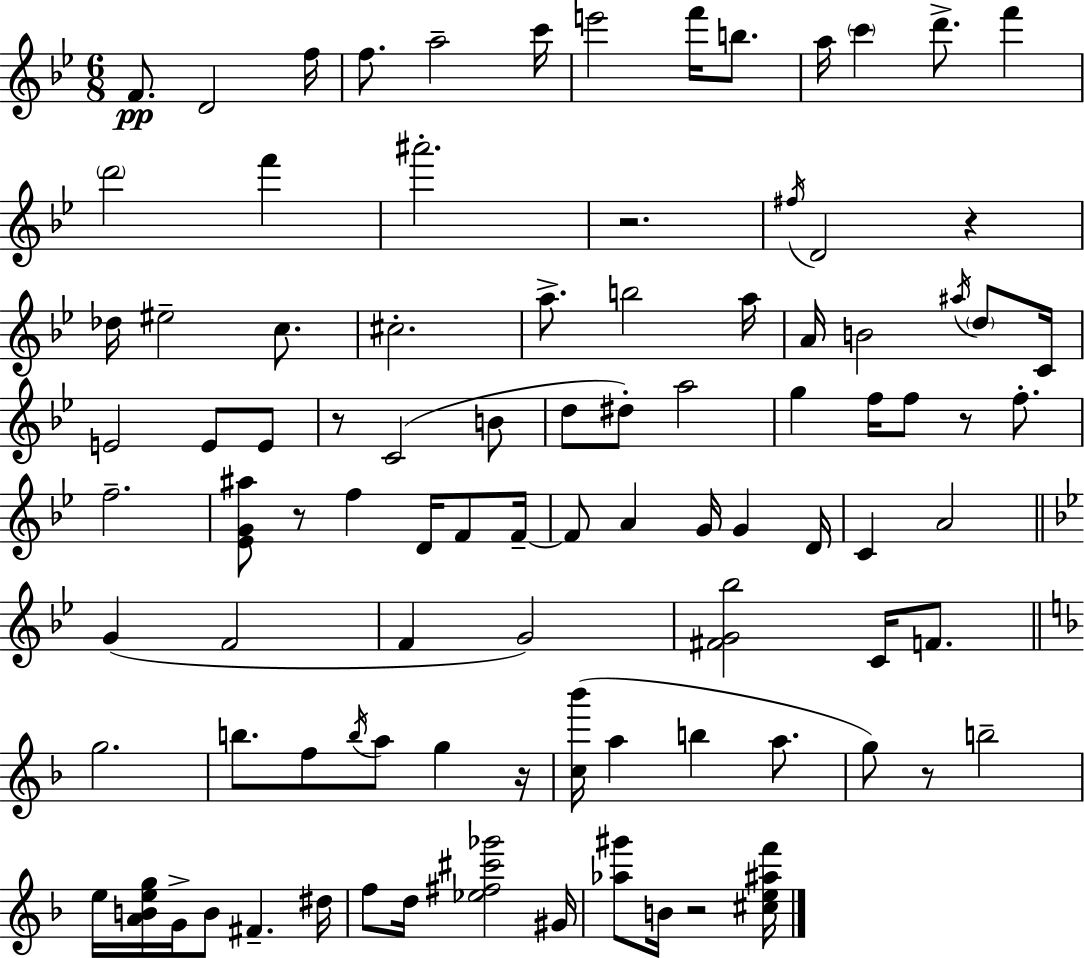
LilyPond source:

{
  \clef treble
  \numericTimeSignature
  \time 6/8
  \key g \minor
  f'8.\pp d'2 f''16 | f''8. a''2-- c'''16 | e'''2 f'''16 b''8. | a''16 \parenthesize c'''4 d'''8.-> f'''4 | \break \parenthesize d'''2 f'''4 | ais'''2.-. | r2. | \acciaccatura { fis''16 } d'2 r4 | \break des''16 eis''2-- c''8. | cis''2.-. | a''8.-> b''2 a''16 | a'16 b'2 \acciaccatura { ais''16 } \parenthesize d''8 c'16 | \break e'2 e'8 e'8 | r8 c'2( b'8 | d''8 dis''8-.) a''2 | g''4 f''16 f''8 r8 f''8.-. | \break f''2.-- | <ees' g' ais''>8 r8 f''4 d'16 f'8 f'16--~ | f'8 a'4 g'16 g'4 d'16 | c'4 a'2 | \break \bar "||" \break \key g \minor g'4( f'2 | f'4 g'2) | <fis' g' bes''>2 c'16 f'8. | \bar "||" \break \key d \minor g''2. | b''8. f''8 \acciaccatura { b''16 } a''8 g''4 r16 | <c'' bes'''>16( a''4 b''4 a''8. | g''8) r8 b''2-- | \break e''16 <a' b' e'' g''>16 g'16-> b'8 fis'4.-- dis''16 | f''8 d''16 <ees'' fis'' cis''' ges'''>2 gis'16 | <aes'' gis'''>8 b'16 r2 <cis'' e'' ais'' f'''>16 | \bar "|."
}